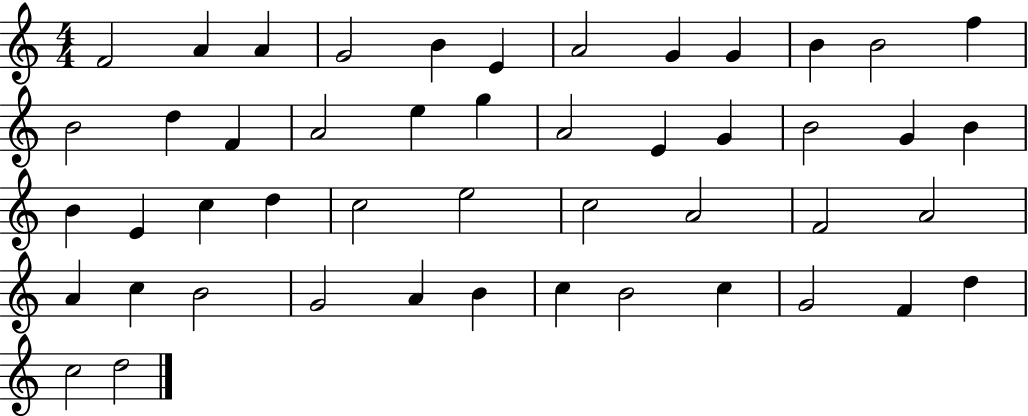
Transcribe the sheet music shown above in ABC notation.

X:1
T:
M:4/4
L:1/8
K:C
F4 A2 A2 | G4 B2 E2 | A4 G2 G2 | B2 B4 f2 |
B4 d2 F2 | A4 e2 g2 | A4 E2 G2 | B4 G2 B2 |
B2 E2 c2 d2 | c4 e4 | c4 A4 | F4 A4 |
A2 c2 B4 | G4 A2 B2 | c2 B4 c2 | G4 F2 d2 |
c4 d4 |]